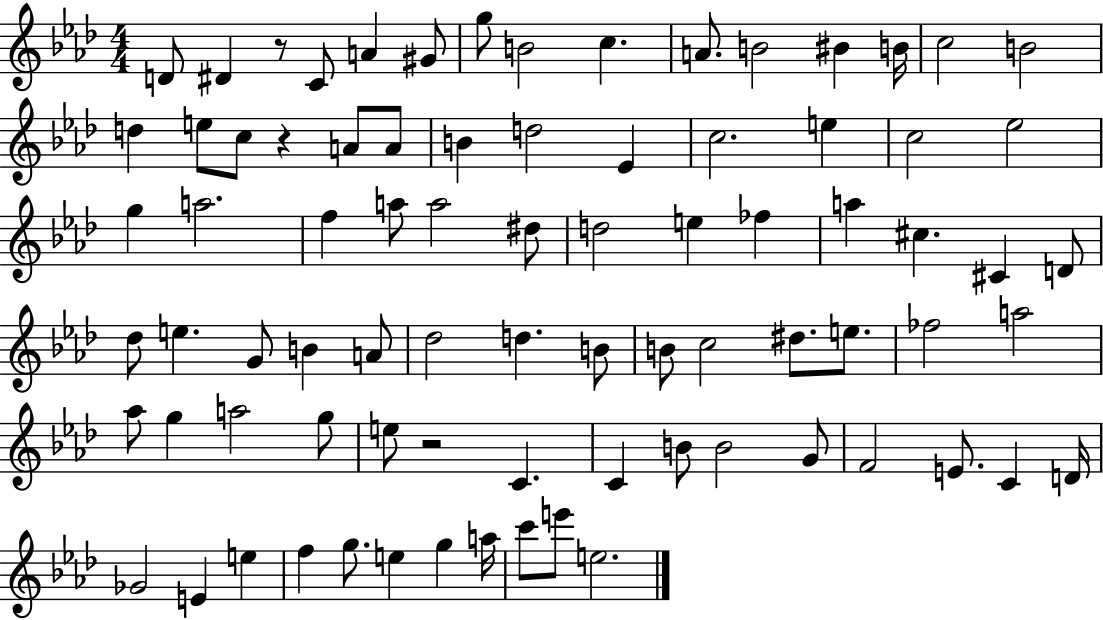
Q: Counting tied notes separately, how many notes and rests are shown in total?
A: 81